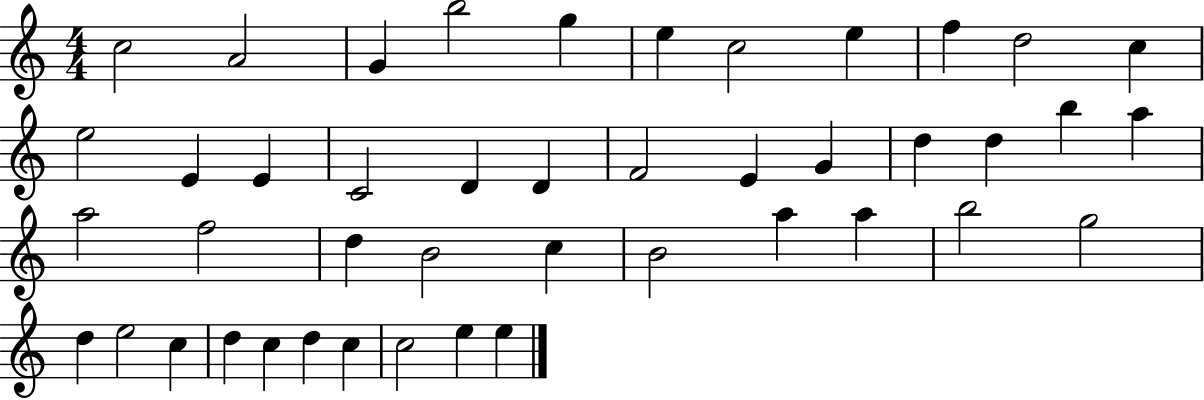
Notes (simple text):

C5/h A4/h G4/q B5/h G5/q E5/q C5/h E5/q F5/q D5/h C5/q E5/h E4/q E4/q C4/h D4/q D4/q F4/h E4/q G4/q D5/q D5/q B5/q A5/q A5/h F5/h D5/q B4/h C5/q B4/h A5/q A5/q B5/h G5/h D5/q E5/h C5/q D5/q C5/q D5/q C5/q C5/h E5/q E5/q